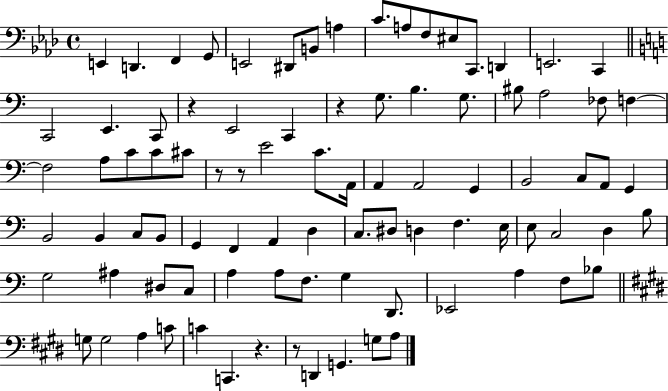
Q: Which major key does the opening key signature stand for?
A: Ab major